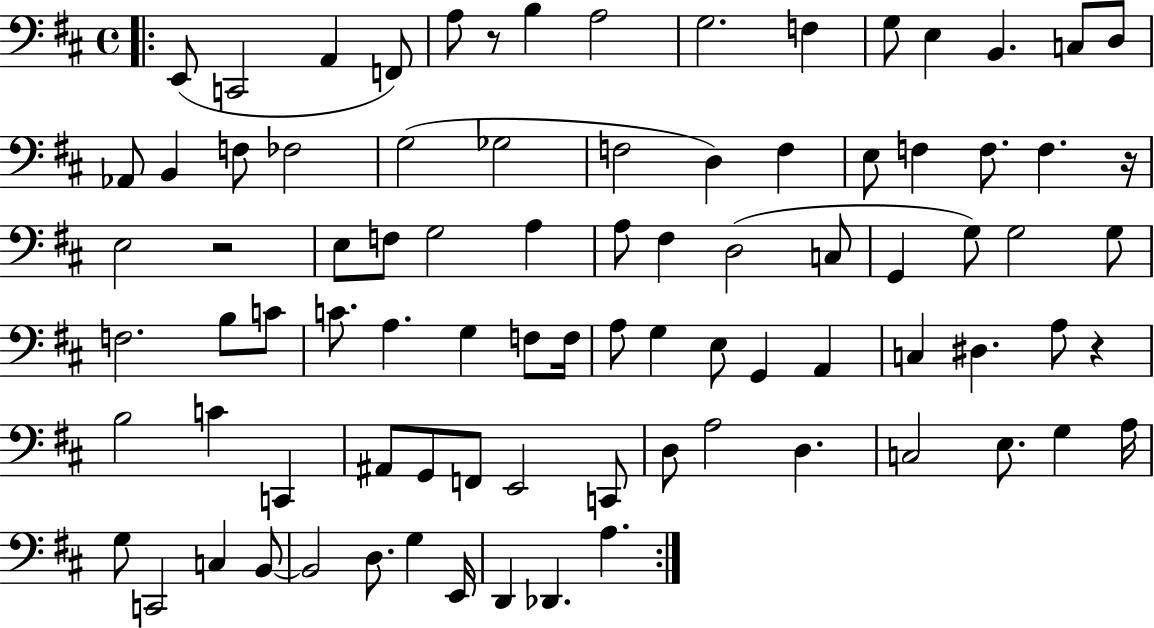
E2/e C2/h A2/q F2/e A3/e R/e B3/q A3/h G3/h. F3/q G3/e E3/q B2/q. C3/e D3/e Ab2/e B2/q F3/e Fb3/h G3/h Gb3/h F3/h D3/q F3/q E3/e F3/q F3/e. F3/q. R/s E3/h R/h E3/e F3/e G3/h A3/q A3/e F#3/q D3/h C3/e G2/q G3/e G3/h G3/e F3/h. B3/e C4/e C4/e. A3/q. G3/q F3/e F3/s A3/e G3/q E3/e G2/q A2/q C3/q D#3/q. A3/e R/q B3/h C4/q C2/q A#2/e G2/e F2/e E2/h C2/e D3/e A3/h D3/q. C3/h E3/e. G3/q A3/s G3/e C2/h C3/q B2/e B2/h D3/e. G3/q E2/s D2/q Db2/q. A3/q.